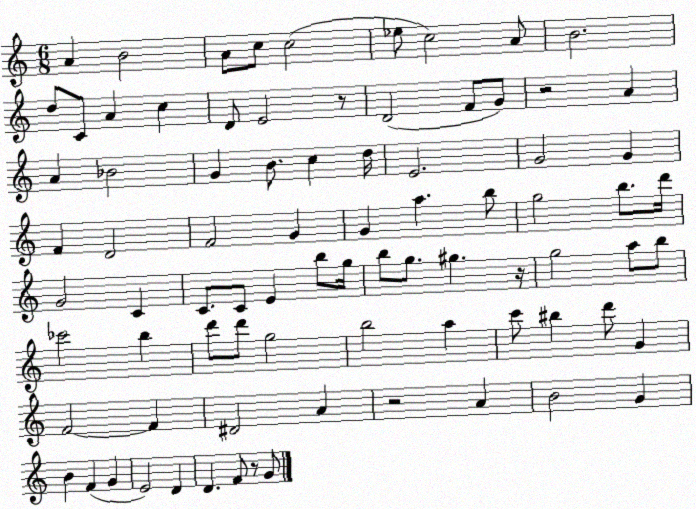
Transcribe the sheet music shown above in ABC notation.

X:1
T:
M:6/8
L:1/8
K:C
A2 B4 | A c (c4 | _e c4) A | B6 |
d C A2 c2 | D E4 z | (D4 F G) | z4 A2 |
A2 _B4 | G2 B3/2 c2 d/2 | E6 | G4 G2 |
F2 D4 | F4 G2 | G2 a3 b | g4 b3/2 d'/2 |
G4 C2 | C3/2 C E2 b g/2 | b g3/2 ^g3 z/2 | g4 a b |
_c'4 b2 | d' d' g4 | b4 a2 | c' ^b2 d' G2 |
F4- F2 | ^D4 A2 | z4 A2 | B4 G2 |
B2 (F2 G2 | E4) D2 | D3 F z G |]